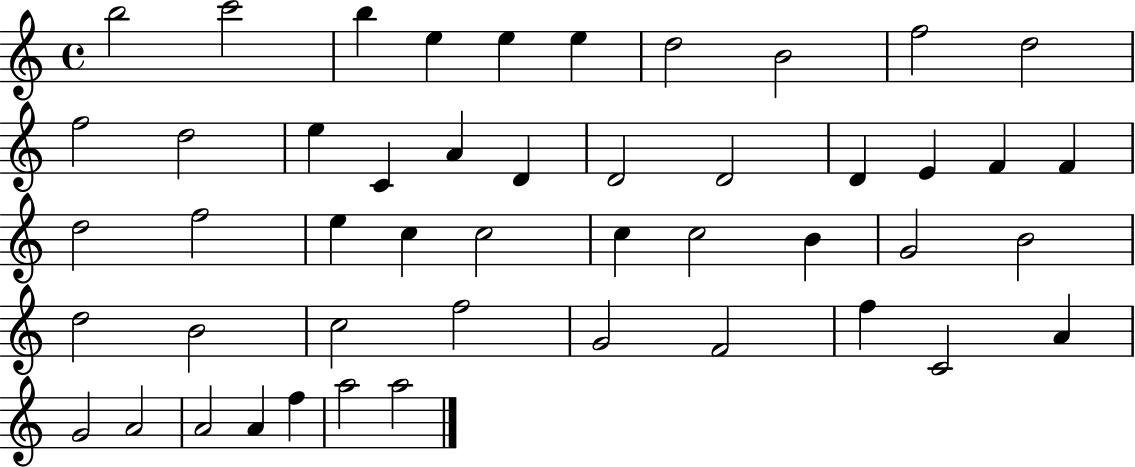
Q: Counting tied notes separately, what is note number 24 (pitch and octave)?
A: F5